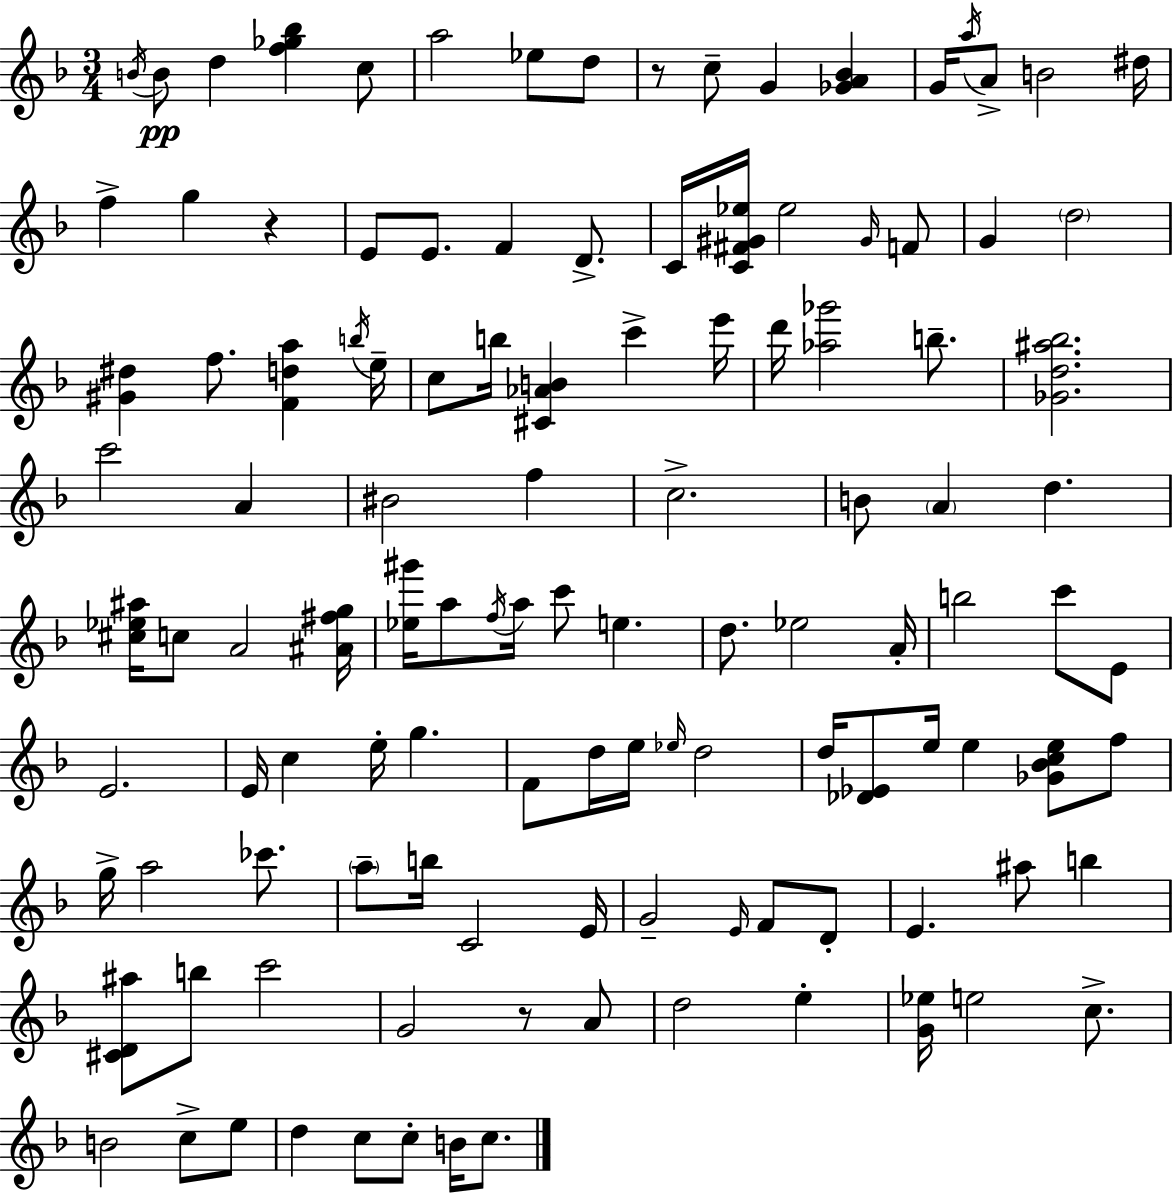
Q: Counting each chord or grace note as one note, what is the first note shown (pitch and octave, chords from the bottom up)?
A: B4